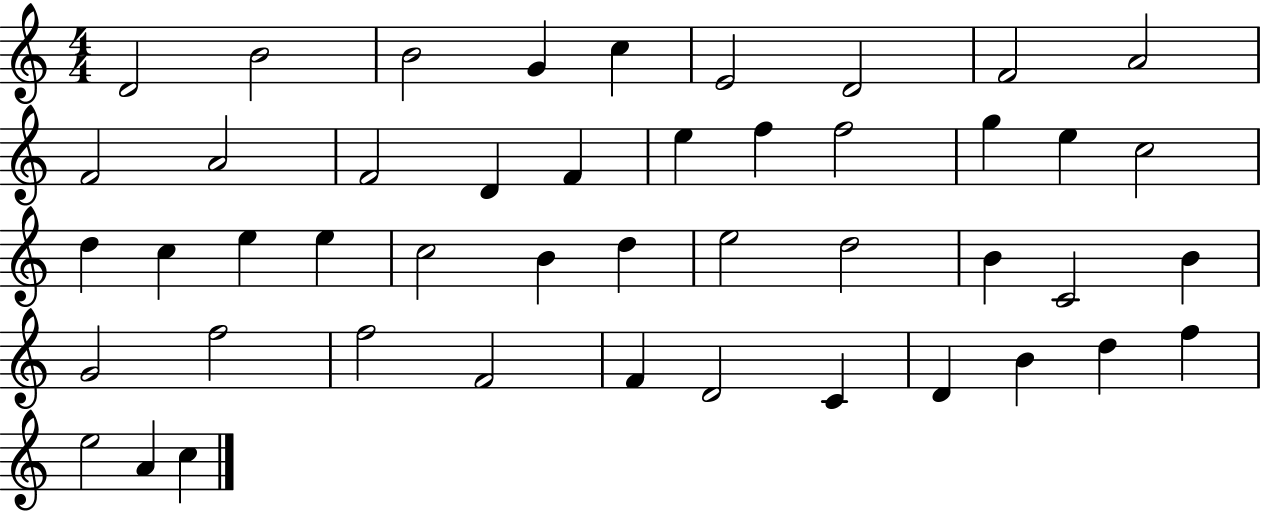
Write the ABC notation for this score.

X:1
T:
M:4/4
L:1/8
K:C
D4 B4 | B4 G2 c2 | E4 D4 | F4 A4 |
F4 A4 | F4 D2 F2 | e2 f2 f4 | g2 e2 c4 |
d2 c2 e2 e2 | c4 B2 d2 | e4 d4 | B2 C4 B2 |
G4 f4 | f4 F4 | F2 D4 C2 | D2 B2 d2 f2 |
e4 A2 c2 |]